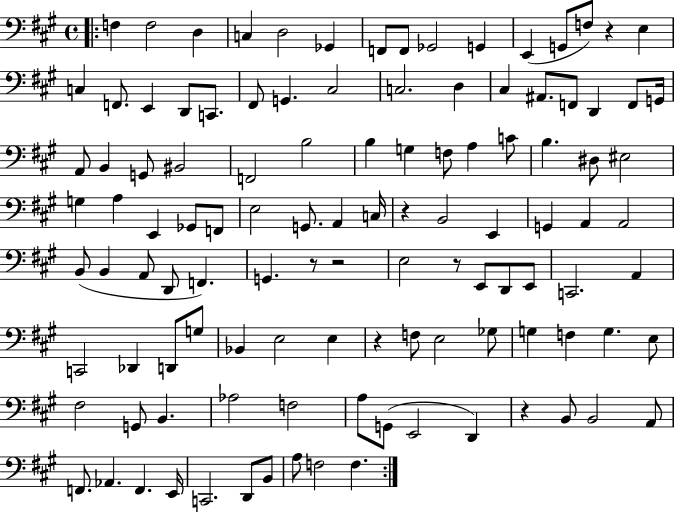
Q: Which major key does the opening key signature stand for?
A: A major